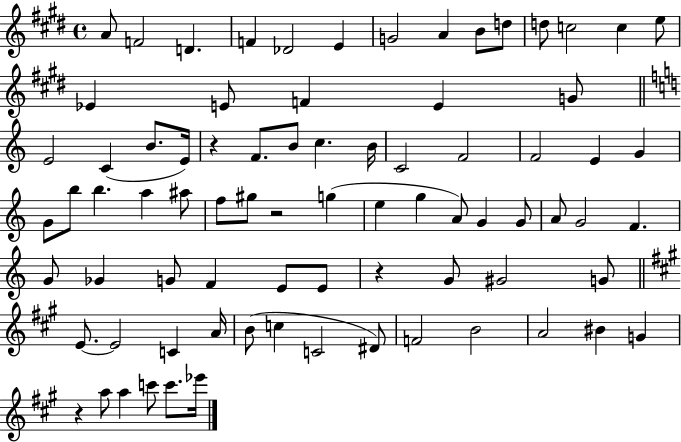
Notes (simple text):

A4/e F4/h D4/q. F4/q Db4/h E4/q G4/h A4/q B4/e D5/e D5/e C5/h C5/q E5/e Eb4/q E4/e F4/q E4/q G4/e E4/h C4/q B4/e. E4/s R/q F4/e. B4/e C5/q. B4/s C4/h F4/h F4/h E4/q G4/q G4/e B5/e B5/q. A5/q A#5/e F5/e G#5/e R/h G5/q E5/q G5/q A4/e G4/q G4/e A4/e G4/h F4/q. G4/e Gb4/q G4/e F4/q E4/e E4/e R/q G4/e G#4/h G4/e E4/e. E4/h C4/q A4/s B4/e C5/q C4/h D#4/e F4/h B4/h A4/h B#4/q G4/q R/q A5/e A5/q C6/e C6/e. Eb6/s